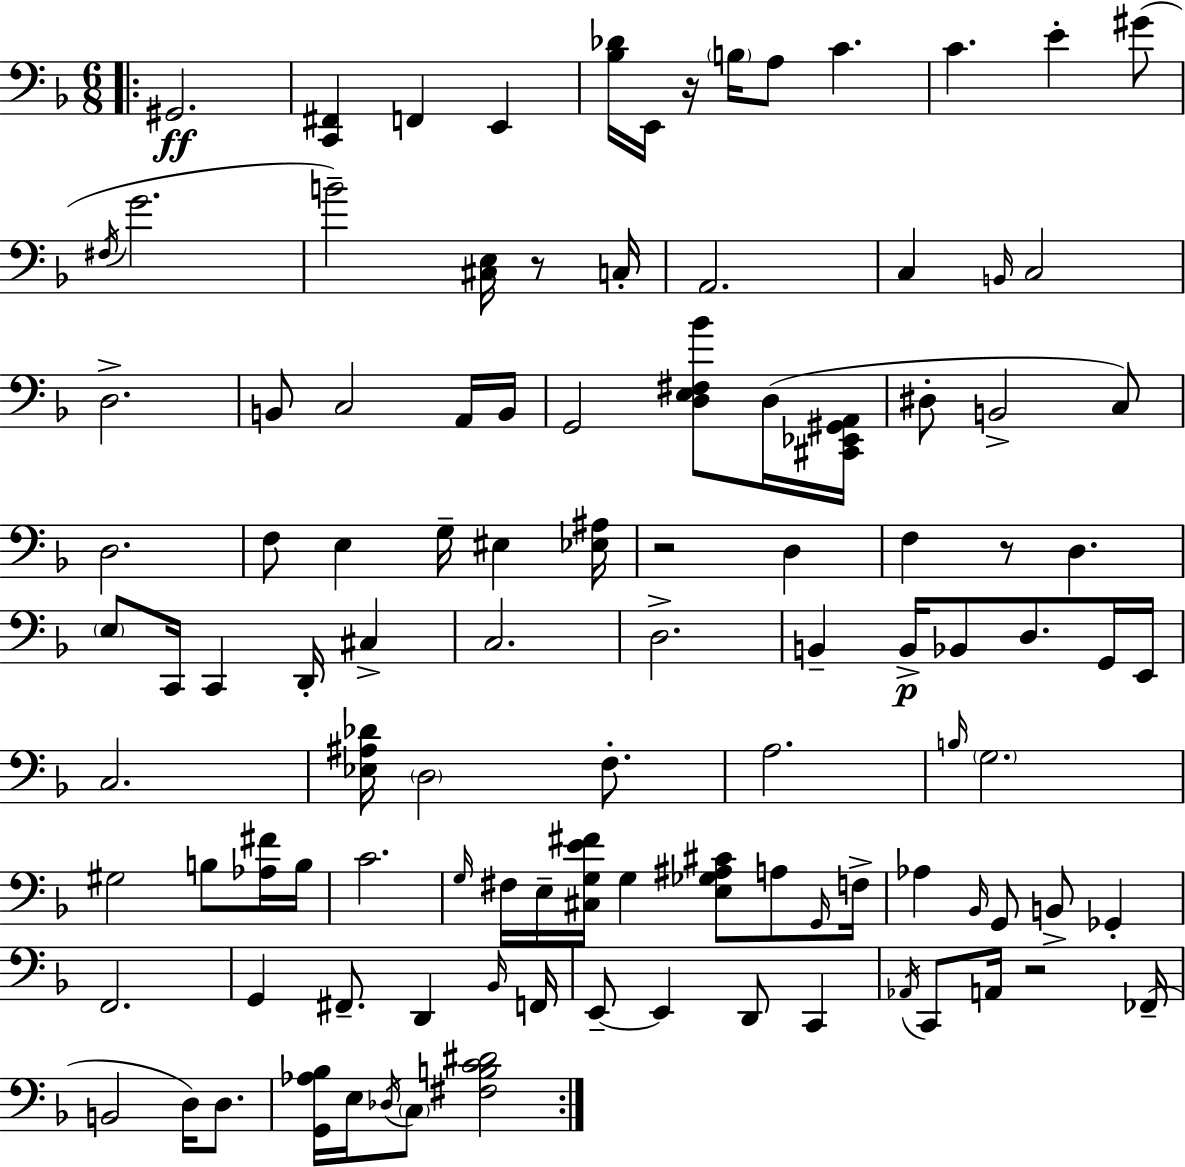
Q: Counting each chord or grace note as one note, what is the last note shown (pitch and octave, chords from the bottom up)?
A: [F#3,B3,C4,D#4]